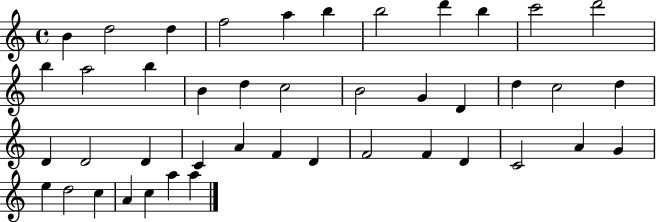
{
  \clef treble
  \time 4/4
  \defaultTimeSignature
  \key c \major
  b'4 d''2 d''4 | f''2 a''4 b''4 | b''2 d'''4 b''4 | c'''2 d'''2 | \break b''4 a''2 b''4 | b'4 d''4 c''2 | b'2 g'4 d'4 | d''4 c''2 d''4 | \break d'4 d'2 d'4 | c'4 a'4 f'4 d'4 | f'2 f'4 d'4 | c'2 a'4 g'4 | \break e''4 d''2 c''4 | a'4 c''4 a''4 a''4 | \bar "|."
}